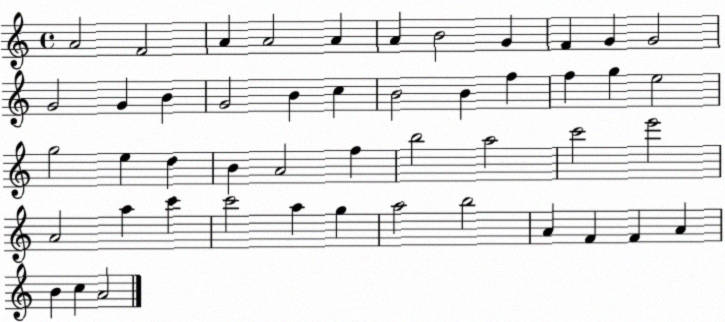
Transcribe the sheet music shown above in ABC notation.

X:1
T:
M:C
L:1/8
K:C
A4 F4 | A2 A4 A2 | A2 B4 G2 | F2 G2 G4 |
G4 G2 B2 | G4 B2 c2 | B4 B2 f2 | f2 g2 e4 |
g4 e2 d2 | B2 A4 f2 | b4 a4 | c'4 e'4 |
A4 a2 c'2 | c'4 a2 g2 | a4 b4 | A2 F2 F2 A2 |
B2 c2 A4 |]